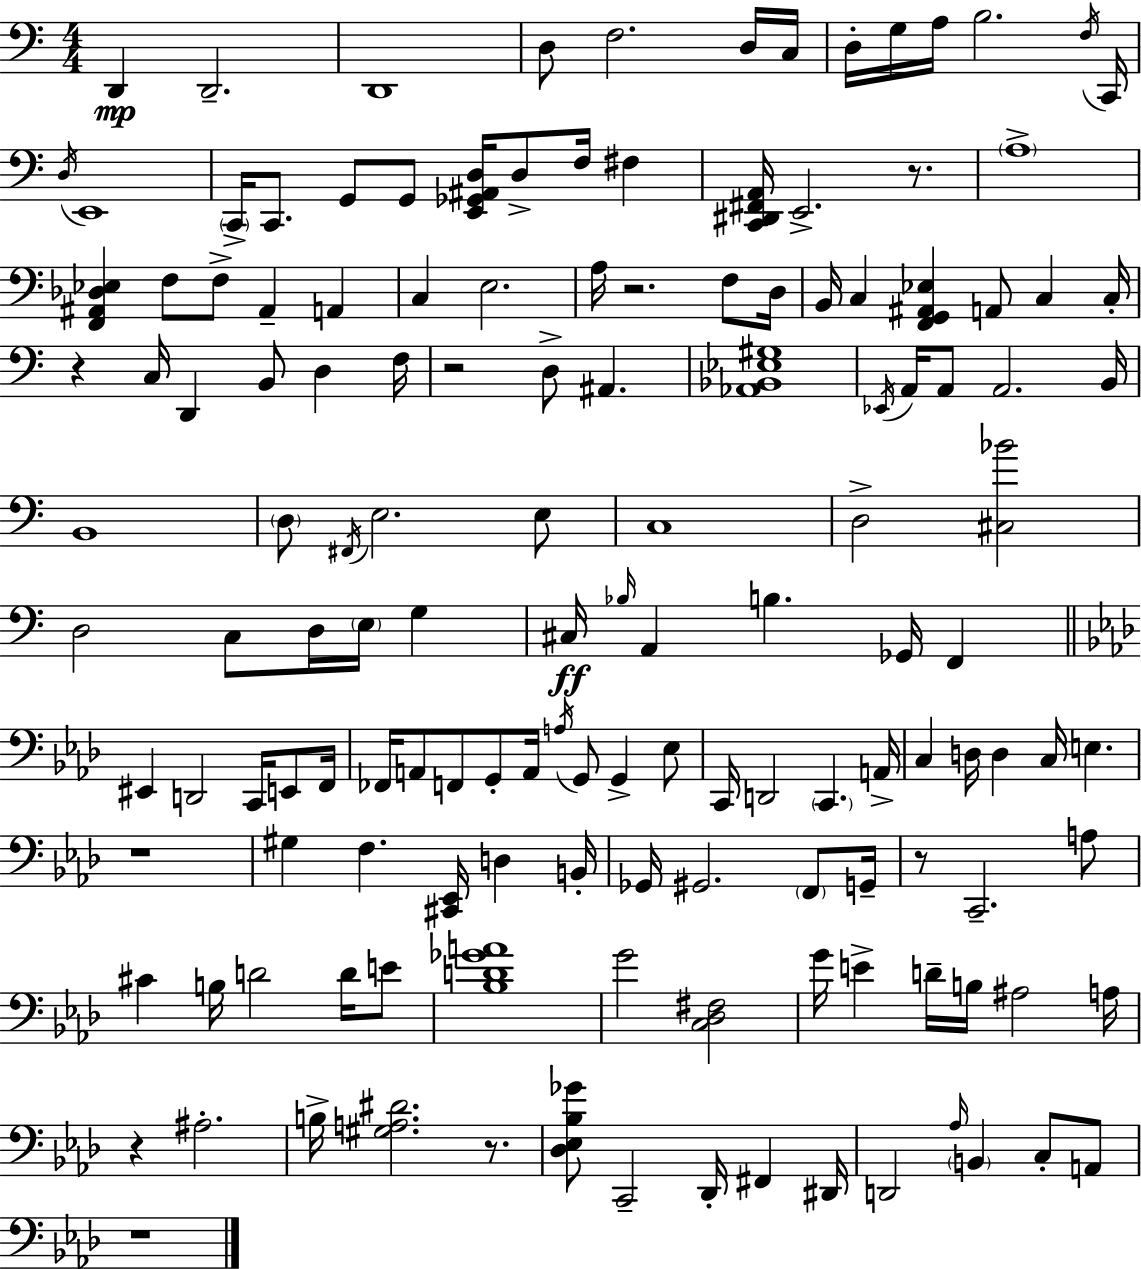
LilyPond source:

{
  \clef bass
  \numericTimeSignature
  \time 4/4
  \key a \minor
  d,4\mp d,2.-- | d,1 | d8 f2. d16 c16 | d16-. g16 a16 b2. \acciaccatura { f16 } c,16 | \break \acciaccatura { d16 } e,1 | \parenthesize c,16-> c,8. g,8 g,8 <e, ges, ais, d>16 d8-> f16 fis4 | <c, dis, fis, a,>16 e,2.-> r8. | \parenthesize a1-> | \break <f, ais, des ees>4 f8 f8-> ais,4-- a,4 | c4 e2. | a16 r2. f8 d16 | b,16 c4 <f, g, ais, ees>4 a,8 c4 c16-. | \break r4 c16 d,4 b,8 d4 f16 | r2 d8-> ais,4. | <aes, bes, ees gis>1 | \acciaccatura { ees,16 } a,16 a,8 a,2. b,16 | \break b,1 | \parenthesize d8 \acciaccatura { fis,16 } e2. e8 | c1 | d2-> <cis bes'>2 | \break d2 c8 d16 \parenthesize e16 g4 | cis16\ff \grace { bes16 } a,4 b4. ges,16 f,4 | \bar "||" \break \key f \minor eis,4 d,2 c,16 e,8 f,16 | fes,16 a,8 f,8 g,8-. a,16 \acciaccatura { a16 } g,8 g,4-> ees8 | c,16 d,2 \parenthesize c,4. a,16-> | c4 d16 d4 c16 e4. | \break r1 | gis4 f4. <cis, ees,>16 d4 b,16-. | ges,16 gis,2. \parenthesize f,8 g,16-- | r8 c,2.-- a8 | \break cis'4 b16 d'2 d'16 e'8 | <bes d' ges' a'>1 | g'2 <c des fis>2 | g'16 e'4-> d'16-- b16 ais2 a16 | \break r4 ais2.-. | b16-> <gis a dis'>2. r8. | <des ees bes ges'>8 c,2-- des,16-. fis,4 dis,16 | d,2 \grace { aes16 } \parenthesize b,4 c8-. a,8 | \break r1 | \bar "|."
}